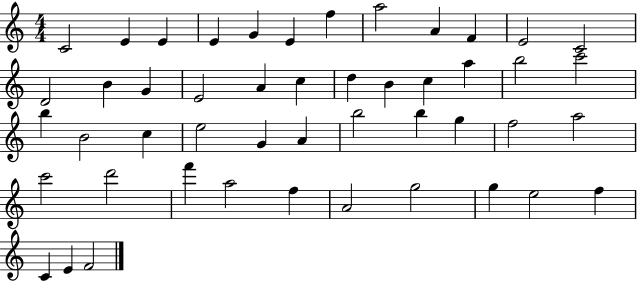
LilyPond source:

{
  \clef treble
  \numericTimeSignature
  \time 4/4
  \key c \major
  c'2 e'4 e'4 | e'4 g'4 e'4 f''4 | a''2 a'4 f'4 | e'2 c'2 | \break d'2 b'4 g'4 | e'2 a'4 c''4 | d''4 b'4 c''4 a''4 | b''2 c'''2 | \break b''4 b'2 c''4 | e''2 g'4 a'4 | b''2 b''4 g''4 | f''2 a''2 | \break c'''2 d'''2 | f'''4 a''2 f''4 | a'2 g''2 | g''4 e''2 f''4 | \break c'4 e'4 f'2 | \bar "|."
}